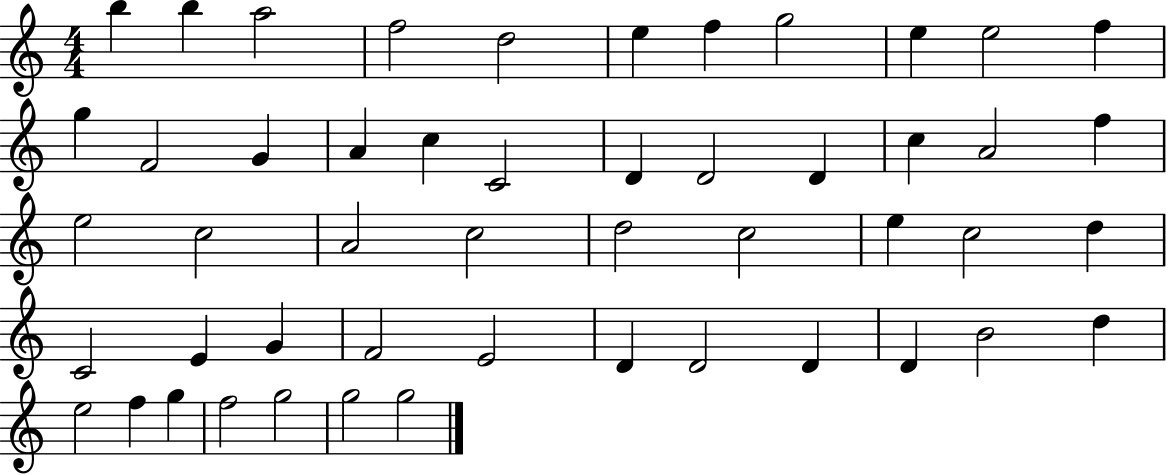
{
  \clef treble
  \numericTimeSignature
  \time 4/4
  \key c \major
  b''4 b''4 a''2 | f''2 d''2 | e''4 f''4 g''2 | e''4 e''2 f''4 | \break g''4 f'2 g'4 | a'4 c''4 c'2 | d'4 d'2 d'4 | c''4 a'2 f''4 | \break e''2 c''2 | a'2 c''2 | d''2 c''2 | e''4 c''2 d''4 | \break c'2 e'4 g'4 | f'2 e'2 | d'4 d'2 d'4 | d'4 b'2 d''4 | \break e''2 f''4 g''4 | f''2 g''2 | g''2 g''2 | \bar "|."
}